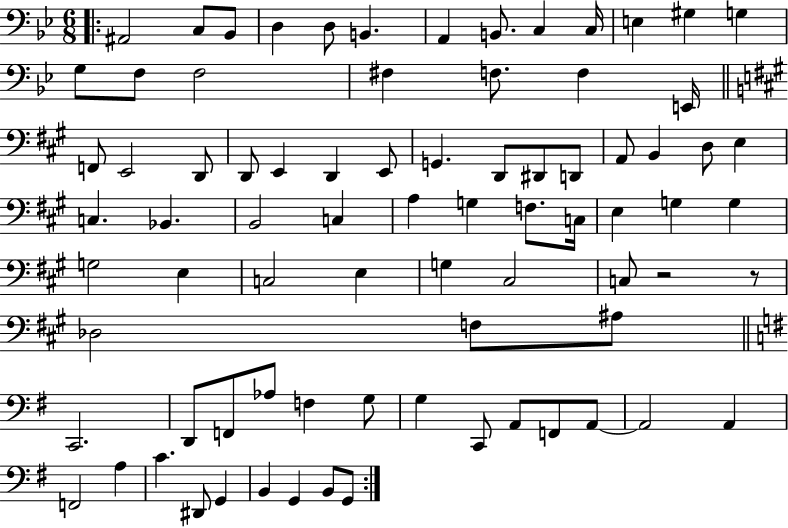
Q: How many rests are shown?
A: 2